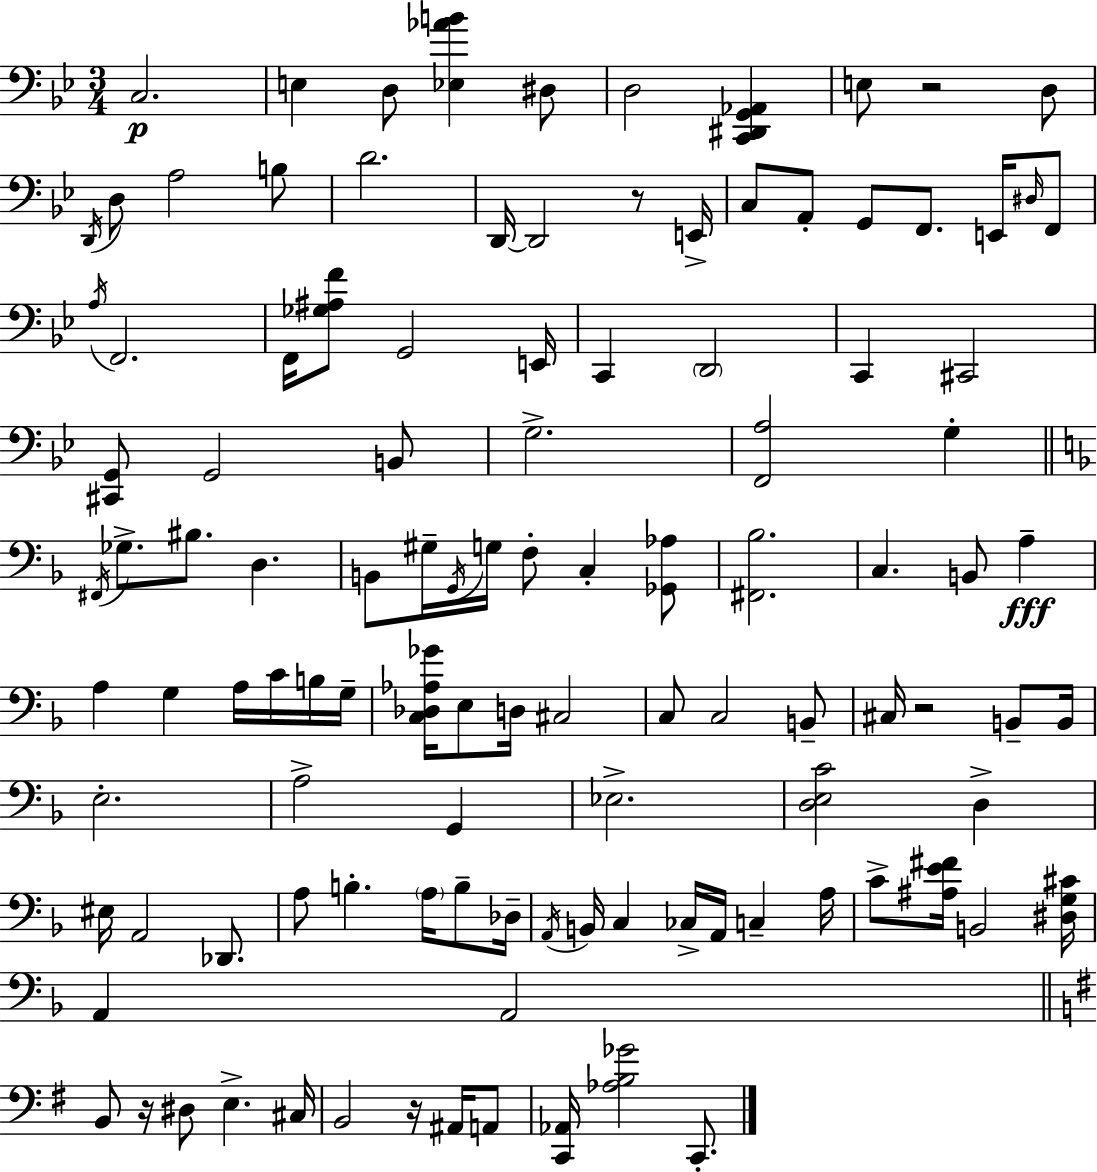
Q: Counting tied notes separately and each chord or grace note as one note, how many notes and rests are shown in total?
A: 113